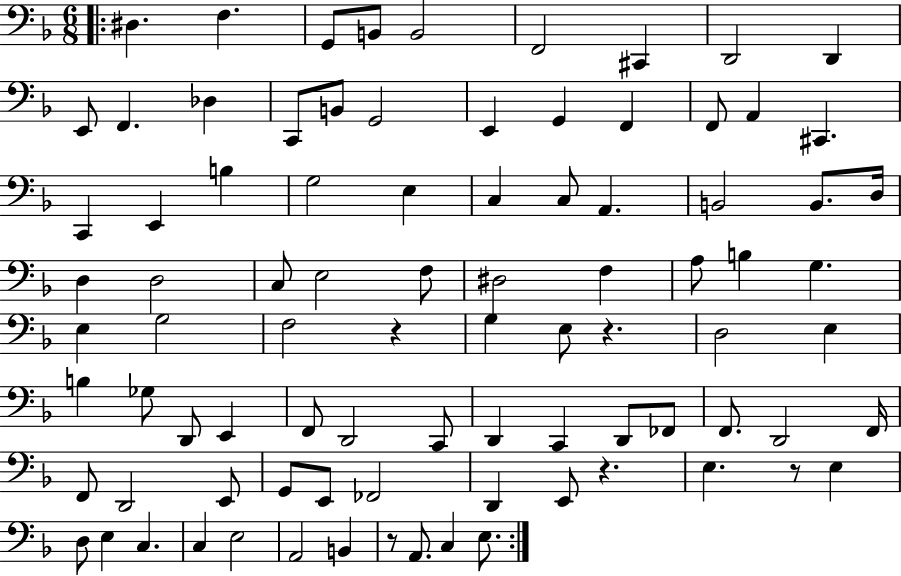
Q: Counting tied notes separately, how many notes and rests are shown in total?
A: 88